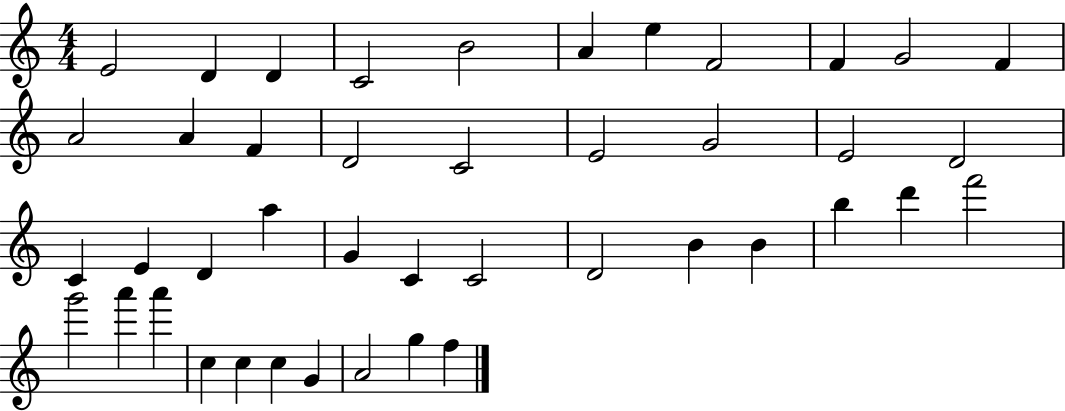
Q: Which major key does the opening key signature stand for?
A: C major